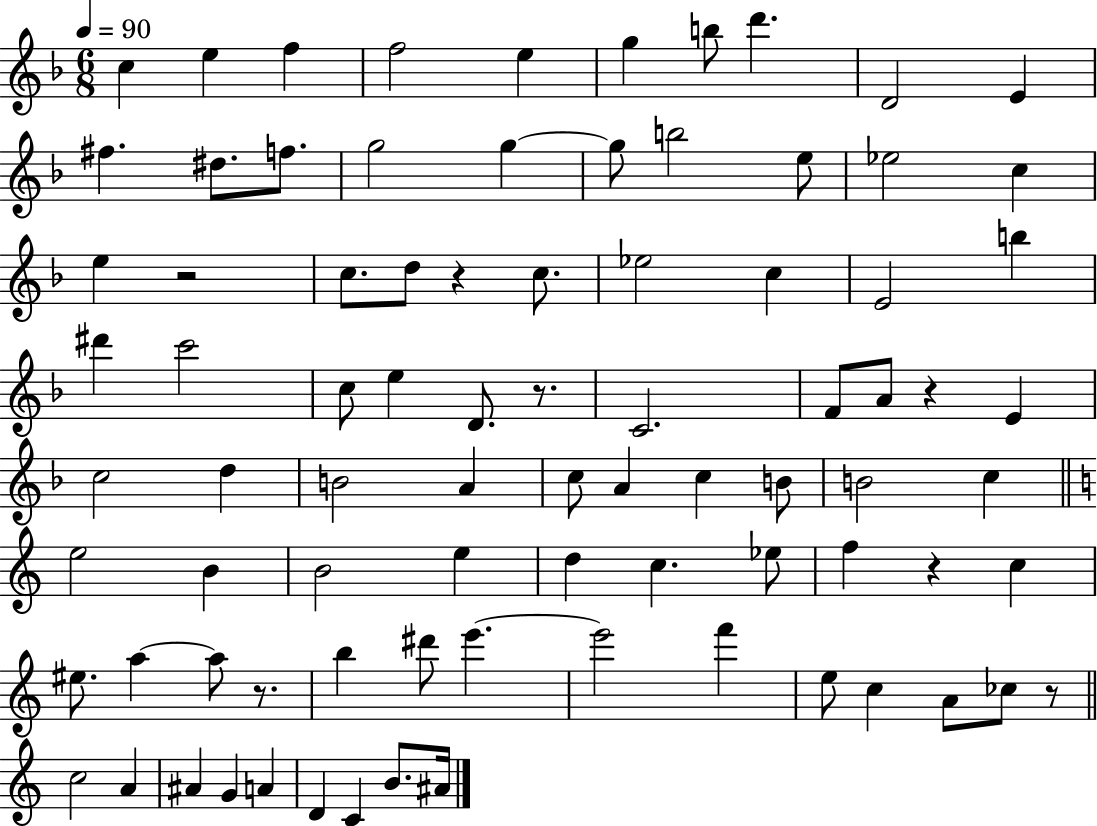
{
  \clef treble
  \numericTimeSignature
  \time 6/8
  \key f \major
  \tempo 4 = 90
  c''4 e''4 f''4 | f''2 e''4 | g''4 b''8 d'''4. | d'2 e'4 | \break fis''4. dis''8. f''8. | g''2 g''4~ | g''8 b''2 e''8 | ees''2 c''4 | \break e''4 r2 | c''8. d''8 r4 c''8. | ees''2 c''4 | e'2 b''4 | \break dis'''4 c'''2 | c''8 e''4 d'8. r8. | c'2. | f'8 a'8 r4 e'4 | \break c''2 d''4 | b'2 a'4 | c''8 a'4 c''4 b'8 | b'2 c''4 | \break \bar "||" \break \key c \major e''2 b'4 | b'2 e''4 | d''4 c''4. ees''8 | f''4 r4 c''4 | \break eis''8. a''4~ a''8 r8. | b''4 dis'''8 e'''4.~ | e'''2 f'''4 | e''8 c''4 a'8 ces''8 r8 | \break \bar "||" \break \key c \major c''2 a'4 | ais'4 g'4 a'4 | d'4 c'4 b'8. ais'16 | \bar "|."
}